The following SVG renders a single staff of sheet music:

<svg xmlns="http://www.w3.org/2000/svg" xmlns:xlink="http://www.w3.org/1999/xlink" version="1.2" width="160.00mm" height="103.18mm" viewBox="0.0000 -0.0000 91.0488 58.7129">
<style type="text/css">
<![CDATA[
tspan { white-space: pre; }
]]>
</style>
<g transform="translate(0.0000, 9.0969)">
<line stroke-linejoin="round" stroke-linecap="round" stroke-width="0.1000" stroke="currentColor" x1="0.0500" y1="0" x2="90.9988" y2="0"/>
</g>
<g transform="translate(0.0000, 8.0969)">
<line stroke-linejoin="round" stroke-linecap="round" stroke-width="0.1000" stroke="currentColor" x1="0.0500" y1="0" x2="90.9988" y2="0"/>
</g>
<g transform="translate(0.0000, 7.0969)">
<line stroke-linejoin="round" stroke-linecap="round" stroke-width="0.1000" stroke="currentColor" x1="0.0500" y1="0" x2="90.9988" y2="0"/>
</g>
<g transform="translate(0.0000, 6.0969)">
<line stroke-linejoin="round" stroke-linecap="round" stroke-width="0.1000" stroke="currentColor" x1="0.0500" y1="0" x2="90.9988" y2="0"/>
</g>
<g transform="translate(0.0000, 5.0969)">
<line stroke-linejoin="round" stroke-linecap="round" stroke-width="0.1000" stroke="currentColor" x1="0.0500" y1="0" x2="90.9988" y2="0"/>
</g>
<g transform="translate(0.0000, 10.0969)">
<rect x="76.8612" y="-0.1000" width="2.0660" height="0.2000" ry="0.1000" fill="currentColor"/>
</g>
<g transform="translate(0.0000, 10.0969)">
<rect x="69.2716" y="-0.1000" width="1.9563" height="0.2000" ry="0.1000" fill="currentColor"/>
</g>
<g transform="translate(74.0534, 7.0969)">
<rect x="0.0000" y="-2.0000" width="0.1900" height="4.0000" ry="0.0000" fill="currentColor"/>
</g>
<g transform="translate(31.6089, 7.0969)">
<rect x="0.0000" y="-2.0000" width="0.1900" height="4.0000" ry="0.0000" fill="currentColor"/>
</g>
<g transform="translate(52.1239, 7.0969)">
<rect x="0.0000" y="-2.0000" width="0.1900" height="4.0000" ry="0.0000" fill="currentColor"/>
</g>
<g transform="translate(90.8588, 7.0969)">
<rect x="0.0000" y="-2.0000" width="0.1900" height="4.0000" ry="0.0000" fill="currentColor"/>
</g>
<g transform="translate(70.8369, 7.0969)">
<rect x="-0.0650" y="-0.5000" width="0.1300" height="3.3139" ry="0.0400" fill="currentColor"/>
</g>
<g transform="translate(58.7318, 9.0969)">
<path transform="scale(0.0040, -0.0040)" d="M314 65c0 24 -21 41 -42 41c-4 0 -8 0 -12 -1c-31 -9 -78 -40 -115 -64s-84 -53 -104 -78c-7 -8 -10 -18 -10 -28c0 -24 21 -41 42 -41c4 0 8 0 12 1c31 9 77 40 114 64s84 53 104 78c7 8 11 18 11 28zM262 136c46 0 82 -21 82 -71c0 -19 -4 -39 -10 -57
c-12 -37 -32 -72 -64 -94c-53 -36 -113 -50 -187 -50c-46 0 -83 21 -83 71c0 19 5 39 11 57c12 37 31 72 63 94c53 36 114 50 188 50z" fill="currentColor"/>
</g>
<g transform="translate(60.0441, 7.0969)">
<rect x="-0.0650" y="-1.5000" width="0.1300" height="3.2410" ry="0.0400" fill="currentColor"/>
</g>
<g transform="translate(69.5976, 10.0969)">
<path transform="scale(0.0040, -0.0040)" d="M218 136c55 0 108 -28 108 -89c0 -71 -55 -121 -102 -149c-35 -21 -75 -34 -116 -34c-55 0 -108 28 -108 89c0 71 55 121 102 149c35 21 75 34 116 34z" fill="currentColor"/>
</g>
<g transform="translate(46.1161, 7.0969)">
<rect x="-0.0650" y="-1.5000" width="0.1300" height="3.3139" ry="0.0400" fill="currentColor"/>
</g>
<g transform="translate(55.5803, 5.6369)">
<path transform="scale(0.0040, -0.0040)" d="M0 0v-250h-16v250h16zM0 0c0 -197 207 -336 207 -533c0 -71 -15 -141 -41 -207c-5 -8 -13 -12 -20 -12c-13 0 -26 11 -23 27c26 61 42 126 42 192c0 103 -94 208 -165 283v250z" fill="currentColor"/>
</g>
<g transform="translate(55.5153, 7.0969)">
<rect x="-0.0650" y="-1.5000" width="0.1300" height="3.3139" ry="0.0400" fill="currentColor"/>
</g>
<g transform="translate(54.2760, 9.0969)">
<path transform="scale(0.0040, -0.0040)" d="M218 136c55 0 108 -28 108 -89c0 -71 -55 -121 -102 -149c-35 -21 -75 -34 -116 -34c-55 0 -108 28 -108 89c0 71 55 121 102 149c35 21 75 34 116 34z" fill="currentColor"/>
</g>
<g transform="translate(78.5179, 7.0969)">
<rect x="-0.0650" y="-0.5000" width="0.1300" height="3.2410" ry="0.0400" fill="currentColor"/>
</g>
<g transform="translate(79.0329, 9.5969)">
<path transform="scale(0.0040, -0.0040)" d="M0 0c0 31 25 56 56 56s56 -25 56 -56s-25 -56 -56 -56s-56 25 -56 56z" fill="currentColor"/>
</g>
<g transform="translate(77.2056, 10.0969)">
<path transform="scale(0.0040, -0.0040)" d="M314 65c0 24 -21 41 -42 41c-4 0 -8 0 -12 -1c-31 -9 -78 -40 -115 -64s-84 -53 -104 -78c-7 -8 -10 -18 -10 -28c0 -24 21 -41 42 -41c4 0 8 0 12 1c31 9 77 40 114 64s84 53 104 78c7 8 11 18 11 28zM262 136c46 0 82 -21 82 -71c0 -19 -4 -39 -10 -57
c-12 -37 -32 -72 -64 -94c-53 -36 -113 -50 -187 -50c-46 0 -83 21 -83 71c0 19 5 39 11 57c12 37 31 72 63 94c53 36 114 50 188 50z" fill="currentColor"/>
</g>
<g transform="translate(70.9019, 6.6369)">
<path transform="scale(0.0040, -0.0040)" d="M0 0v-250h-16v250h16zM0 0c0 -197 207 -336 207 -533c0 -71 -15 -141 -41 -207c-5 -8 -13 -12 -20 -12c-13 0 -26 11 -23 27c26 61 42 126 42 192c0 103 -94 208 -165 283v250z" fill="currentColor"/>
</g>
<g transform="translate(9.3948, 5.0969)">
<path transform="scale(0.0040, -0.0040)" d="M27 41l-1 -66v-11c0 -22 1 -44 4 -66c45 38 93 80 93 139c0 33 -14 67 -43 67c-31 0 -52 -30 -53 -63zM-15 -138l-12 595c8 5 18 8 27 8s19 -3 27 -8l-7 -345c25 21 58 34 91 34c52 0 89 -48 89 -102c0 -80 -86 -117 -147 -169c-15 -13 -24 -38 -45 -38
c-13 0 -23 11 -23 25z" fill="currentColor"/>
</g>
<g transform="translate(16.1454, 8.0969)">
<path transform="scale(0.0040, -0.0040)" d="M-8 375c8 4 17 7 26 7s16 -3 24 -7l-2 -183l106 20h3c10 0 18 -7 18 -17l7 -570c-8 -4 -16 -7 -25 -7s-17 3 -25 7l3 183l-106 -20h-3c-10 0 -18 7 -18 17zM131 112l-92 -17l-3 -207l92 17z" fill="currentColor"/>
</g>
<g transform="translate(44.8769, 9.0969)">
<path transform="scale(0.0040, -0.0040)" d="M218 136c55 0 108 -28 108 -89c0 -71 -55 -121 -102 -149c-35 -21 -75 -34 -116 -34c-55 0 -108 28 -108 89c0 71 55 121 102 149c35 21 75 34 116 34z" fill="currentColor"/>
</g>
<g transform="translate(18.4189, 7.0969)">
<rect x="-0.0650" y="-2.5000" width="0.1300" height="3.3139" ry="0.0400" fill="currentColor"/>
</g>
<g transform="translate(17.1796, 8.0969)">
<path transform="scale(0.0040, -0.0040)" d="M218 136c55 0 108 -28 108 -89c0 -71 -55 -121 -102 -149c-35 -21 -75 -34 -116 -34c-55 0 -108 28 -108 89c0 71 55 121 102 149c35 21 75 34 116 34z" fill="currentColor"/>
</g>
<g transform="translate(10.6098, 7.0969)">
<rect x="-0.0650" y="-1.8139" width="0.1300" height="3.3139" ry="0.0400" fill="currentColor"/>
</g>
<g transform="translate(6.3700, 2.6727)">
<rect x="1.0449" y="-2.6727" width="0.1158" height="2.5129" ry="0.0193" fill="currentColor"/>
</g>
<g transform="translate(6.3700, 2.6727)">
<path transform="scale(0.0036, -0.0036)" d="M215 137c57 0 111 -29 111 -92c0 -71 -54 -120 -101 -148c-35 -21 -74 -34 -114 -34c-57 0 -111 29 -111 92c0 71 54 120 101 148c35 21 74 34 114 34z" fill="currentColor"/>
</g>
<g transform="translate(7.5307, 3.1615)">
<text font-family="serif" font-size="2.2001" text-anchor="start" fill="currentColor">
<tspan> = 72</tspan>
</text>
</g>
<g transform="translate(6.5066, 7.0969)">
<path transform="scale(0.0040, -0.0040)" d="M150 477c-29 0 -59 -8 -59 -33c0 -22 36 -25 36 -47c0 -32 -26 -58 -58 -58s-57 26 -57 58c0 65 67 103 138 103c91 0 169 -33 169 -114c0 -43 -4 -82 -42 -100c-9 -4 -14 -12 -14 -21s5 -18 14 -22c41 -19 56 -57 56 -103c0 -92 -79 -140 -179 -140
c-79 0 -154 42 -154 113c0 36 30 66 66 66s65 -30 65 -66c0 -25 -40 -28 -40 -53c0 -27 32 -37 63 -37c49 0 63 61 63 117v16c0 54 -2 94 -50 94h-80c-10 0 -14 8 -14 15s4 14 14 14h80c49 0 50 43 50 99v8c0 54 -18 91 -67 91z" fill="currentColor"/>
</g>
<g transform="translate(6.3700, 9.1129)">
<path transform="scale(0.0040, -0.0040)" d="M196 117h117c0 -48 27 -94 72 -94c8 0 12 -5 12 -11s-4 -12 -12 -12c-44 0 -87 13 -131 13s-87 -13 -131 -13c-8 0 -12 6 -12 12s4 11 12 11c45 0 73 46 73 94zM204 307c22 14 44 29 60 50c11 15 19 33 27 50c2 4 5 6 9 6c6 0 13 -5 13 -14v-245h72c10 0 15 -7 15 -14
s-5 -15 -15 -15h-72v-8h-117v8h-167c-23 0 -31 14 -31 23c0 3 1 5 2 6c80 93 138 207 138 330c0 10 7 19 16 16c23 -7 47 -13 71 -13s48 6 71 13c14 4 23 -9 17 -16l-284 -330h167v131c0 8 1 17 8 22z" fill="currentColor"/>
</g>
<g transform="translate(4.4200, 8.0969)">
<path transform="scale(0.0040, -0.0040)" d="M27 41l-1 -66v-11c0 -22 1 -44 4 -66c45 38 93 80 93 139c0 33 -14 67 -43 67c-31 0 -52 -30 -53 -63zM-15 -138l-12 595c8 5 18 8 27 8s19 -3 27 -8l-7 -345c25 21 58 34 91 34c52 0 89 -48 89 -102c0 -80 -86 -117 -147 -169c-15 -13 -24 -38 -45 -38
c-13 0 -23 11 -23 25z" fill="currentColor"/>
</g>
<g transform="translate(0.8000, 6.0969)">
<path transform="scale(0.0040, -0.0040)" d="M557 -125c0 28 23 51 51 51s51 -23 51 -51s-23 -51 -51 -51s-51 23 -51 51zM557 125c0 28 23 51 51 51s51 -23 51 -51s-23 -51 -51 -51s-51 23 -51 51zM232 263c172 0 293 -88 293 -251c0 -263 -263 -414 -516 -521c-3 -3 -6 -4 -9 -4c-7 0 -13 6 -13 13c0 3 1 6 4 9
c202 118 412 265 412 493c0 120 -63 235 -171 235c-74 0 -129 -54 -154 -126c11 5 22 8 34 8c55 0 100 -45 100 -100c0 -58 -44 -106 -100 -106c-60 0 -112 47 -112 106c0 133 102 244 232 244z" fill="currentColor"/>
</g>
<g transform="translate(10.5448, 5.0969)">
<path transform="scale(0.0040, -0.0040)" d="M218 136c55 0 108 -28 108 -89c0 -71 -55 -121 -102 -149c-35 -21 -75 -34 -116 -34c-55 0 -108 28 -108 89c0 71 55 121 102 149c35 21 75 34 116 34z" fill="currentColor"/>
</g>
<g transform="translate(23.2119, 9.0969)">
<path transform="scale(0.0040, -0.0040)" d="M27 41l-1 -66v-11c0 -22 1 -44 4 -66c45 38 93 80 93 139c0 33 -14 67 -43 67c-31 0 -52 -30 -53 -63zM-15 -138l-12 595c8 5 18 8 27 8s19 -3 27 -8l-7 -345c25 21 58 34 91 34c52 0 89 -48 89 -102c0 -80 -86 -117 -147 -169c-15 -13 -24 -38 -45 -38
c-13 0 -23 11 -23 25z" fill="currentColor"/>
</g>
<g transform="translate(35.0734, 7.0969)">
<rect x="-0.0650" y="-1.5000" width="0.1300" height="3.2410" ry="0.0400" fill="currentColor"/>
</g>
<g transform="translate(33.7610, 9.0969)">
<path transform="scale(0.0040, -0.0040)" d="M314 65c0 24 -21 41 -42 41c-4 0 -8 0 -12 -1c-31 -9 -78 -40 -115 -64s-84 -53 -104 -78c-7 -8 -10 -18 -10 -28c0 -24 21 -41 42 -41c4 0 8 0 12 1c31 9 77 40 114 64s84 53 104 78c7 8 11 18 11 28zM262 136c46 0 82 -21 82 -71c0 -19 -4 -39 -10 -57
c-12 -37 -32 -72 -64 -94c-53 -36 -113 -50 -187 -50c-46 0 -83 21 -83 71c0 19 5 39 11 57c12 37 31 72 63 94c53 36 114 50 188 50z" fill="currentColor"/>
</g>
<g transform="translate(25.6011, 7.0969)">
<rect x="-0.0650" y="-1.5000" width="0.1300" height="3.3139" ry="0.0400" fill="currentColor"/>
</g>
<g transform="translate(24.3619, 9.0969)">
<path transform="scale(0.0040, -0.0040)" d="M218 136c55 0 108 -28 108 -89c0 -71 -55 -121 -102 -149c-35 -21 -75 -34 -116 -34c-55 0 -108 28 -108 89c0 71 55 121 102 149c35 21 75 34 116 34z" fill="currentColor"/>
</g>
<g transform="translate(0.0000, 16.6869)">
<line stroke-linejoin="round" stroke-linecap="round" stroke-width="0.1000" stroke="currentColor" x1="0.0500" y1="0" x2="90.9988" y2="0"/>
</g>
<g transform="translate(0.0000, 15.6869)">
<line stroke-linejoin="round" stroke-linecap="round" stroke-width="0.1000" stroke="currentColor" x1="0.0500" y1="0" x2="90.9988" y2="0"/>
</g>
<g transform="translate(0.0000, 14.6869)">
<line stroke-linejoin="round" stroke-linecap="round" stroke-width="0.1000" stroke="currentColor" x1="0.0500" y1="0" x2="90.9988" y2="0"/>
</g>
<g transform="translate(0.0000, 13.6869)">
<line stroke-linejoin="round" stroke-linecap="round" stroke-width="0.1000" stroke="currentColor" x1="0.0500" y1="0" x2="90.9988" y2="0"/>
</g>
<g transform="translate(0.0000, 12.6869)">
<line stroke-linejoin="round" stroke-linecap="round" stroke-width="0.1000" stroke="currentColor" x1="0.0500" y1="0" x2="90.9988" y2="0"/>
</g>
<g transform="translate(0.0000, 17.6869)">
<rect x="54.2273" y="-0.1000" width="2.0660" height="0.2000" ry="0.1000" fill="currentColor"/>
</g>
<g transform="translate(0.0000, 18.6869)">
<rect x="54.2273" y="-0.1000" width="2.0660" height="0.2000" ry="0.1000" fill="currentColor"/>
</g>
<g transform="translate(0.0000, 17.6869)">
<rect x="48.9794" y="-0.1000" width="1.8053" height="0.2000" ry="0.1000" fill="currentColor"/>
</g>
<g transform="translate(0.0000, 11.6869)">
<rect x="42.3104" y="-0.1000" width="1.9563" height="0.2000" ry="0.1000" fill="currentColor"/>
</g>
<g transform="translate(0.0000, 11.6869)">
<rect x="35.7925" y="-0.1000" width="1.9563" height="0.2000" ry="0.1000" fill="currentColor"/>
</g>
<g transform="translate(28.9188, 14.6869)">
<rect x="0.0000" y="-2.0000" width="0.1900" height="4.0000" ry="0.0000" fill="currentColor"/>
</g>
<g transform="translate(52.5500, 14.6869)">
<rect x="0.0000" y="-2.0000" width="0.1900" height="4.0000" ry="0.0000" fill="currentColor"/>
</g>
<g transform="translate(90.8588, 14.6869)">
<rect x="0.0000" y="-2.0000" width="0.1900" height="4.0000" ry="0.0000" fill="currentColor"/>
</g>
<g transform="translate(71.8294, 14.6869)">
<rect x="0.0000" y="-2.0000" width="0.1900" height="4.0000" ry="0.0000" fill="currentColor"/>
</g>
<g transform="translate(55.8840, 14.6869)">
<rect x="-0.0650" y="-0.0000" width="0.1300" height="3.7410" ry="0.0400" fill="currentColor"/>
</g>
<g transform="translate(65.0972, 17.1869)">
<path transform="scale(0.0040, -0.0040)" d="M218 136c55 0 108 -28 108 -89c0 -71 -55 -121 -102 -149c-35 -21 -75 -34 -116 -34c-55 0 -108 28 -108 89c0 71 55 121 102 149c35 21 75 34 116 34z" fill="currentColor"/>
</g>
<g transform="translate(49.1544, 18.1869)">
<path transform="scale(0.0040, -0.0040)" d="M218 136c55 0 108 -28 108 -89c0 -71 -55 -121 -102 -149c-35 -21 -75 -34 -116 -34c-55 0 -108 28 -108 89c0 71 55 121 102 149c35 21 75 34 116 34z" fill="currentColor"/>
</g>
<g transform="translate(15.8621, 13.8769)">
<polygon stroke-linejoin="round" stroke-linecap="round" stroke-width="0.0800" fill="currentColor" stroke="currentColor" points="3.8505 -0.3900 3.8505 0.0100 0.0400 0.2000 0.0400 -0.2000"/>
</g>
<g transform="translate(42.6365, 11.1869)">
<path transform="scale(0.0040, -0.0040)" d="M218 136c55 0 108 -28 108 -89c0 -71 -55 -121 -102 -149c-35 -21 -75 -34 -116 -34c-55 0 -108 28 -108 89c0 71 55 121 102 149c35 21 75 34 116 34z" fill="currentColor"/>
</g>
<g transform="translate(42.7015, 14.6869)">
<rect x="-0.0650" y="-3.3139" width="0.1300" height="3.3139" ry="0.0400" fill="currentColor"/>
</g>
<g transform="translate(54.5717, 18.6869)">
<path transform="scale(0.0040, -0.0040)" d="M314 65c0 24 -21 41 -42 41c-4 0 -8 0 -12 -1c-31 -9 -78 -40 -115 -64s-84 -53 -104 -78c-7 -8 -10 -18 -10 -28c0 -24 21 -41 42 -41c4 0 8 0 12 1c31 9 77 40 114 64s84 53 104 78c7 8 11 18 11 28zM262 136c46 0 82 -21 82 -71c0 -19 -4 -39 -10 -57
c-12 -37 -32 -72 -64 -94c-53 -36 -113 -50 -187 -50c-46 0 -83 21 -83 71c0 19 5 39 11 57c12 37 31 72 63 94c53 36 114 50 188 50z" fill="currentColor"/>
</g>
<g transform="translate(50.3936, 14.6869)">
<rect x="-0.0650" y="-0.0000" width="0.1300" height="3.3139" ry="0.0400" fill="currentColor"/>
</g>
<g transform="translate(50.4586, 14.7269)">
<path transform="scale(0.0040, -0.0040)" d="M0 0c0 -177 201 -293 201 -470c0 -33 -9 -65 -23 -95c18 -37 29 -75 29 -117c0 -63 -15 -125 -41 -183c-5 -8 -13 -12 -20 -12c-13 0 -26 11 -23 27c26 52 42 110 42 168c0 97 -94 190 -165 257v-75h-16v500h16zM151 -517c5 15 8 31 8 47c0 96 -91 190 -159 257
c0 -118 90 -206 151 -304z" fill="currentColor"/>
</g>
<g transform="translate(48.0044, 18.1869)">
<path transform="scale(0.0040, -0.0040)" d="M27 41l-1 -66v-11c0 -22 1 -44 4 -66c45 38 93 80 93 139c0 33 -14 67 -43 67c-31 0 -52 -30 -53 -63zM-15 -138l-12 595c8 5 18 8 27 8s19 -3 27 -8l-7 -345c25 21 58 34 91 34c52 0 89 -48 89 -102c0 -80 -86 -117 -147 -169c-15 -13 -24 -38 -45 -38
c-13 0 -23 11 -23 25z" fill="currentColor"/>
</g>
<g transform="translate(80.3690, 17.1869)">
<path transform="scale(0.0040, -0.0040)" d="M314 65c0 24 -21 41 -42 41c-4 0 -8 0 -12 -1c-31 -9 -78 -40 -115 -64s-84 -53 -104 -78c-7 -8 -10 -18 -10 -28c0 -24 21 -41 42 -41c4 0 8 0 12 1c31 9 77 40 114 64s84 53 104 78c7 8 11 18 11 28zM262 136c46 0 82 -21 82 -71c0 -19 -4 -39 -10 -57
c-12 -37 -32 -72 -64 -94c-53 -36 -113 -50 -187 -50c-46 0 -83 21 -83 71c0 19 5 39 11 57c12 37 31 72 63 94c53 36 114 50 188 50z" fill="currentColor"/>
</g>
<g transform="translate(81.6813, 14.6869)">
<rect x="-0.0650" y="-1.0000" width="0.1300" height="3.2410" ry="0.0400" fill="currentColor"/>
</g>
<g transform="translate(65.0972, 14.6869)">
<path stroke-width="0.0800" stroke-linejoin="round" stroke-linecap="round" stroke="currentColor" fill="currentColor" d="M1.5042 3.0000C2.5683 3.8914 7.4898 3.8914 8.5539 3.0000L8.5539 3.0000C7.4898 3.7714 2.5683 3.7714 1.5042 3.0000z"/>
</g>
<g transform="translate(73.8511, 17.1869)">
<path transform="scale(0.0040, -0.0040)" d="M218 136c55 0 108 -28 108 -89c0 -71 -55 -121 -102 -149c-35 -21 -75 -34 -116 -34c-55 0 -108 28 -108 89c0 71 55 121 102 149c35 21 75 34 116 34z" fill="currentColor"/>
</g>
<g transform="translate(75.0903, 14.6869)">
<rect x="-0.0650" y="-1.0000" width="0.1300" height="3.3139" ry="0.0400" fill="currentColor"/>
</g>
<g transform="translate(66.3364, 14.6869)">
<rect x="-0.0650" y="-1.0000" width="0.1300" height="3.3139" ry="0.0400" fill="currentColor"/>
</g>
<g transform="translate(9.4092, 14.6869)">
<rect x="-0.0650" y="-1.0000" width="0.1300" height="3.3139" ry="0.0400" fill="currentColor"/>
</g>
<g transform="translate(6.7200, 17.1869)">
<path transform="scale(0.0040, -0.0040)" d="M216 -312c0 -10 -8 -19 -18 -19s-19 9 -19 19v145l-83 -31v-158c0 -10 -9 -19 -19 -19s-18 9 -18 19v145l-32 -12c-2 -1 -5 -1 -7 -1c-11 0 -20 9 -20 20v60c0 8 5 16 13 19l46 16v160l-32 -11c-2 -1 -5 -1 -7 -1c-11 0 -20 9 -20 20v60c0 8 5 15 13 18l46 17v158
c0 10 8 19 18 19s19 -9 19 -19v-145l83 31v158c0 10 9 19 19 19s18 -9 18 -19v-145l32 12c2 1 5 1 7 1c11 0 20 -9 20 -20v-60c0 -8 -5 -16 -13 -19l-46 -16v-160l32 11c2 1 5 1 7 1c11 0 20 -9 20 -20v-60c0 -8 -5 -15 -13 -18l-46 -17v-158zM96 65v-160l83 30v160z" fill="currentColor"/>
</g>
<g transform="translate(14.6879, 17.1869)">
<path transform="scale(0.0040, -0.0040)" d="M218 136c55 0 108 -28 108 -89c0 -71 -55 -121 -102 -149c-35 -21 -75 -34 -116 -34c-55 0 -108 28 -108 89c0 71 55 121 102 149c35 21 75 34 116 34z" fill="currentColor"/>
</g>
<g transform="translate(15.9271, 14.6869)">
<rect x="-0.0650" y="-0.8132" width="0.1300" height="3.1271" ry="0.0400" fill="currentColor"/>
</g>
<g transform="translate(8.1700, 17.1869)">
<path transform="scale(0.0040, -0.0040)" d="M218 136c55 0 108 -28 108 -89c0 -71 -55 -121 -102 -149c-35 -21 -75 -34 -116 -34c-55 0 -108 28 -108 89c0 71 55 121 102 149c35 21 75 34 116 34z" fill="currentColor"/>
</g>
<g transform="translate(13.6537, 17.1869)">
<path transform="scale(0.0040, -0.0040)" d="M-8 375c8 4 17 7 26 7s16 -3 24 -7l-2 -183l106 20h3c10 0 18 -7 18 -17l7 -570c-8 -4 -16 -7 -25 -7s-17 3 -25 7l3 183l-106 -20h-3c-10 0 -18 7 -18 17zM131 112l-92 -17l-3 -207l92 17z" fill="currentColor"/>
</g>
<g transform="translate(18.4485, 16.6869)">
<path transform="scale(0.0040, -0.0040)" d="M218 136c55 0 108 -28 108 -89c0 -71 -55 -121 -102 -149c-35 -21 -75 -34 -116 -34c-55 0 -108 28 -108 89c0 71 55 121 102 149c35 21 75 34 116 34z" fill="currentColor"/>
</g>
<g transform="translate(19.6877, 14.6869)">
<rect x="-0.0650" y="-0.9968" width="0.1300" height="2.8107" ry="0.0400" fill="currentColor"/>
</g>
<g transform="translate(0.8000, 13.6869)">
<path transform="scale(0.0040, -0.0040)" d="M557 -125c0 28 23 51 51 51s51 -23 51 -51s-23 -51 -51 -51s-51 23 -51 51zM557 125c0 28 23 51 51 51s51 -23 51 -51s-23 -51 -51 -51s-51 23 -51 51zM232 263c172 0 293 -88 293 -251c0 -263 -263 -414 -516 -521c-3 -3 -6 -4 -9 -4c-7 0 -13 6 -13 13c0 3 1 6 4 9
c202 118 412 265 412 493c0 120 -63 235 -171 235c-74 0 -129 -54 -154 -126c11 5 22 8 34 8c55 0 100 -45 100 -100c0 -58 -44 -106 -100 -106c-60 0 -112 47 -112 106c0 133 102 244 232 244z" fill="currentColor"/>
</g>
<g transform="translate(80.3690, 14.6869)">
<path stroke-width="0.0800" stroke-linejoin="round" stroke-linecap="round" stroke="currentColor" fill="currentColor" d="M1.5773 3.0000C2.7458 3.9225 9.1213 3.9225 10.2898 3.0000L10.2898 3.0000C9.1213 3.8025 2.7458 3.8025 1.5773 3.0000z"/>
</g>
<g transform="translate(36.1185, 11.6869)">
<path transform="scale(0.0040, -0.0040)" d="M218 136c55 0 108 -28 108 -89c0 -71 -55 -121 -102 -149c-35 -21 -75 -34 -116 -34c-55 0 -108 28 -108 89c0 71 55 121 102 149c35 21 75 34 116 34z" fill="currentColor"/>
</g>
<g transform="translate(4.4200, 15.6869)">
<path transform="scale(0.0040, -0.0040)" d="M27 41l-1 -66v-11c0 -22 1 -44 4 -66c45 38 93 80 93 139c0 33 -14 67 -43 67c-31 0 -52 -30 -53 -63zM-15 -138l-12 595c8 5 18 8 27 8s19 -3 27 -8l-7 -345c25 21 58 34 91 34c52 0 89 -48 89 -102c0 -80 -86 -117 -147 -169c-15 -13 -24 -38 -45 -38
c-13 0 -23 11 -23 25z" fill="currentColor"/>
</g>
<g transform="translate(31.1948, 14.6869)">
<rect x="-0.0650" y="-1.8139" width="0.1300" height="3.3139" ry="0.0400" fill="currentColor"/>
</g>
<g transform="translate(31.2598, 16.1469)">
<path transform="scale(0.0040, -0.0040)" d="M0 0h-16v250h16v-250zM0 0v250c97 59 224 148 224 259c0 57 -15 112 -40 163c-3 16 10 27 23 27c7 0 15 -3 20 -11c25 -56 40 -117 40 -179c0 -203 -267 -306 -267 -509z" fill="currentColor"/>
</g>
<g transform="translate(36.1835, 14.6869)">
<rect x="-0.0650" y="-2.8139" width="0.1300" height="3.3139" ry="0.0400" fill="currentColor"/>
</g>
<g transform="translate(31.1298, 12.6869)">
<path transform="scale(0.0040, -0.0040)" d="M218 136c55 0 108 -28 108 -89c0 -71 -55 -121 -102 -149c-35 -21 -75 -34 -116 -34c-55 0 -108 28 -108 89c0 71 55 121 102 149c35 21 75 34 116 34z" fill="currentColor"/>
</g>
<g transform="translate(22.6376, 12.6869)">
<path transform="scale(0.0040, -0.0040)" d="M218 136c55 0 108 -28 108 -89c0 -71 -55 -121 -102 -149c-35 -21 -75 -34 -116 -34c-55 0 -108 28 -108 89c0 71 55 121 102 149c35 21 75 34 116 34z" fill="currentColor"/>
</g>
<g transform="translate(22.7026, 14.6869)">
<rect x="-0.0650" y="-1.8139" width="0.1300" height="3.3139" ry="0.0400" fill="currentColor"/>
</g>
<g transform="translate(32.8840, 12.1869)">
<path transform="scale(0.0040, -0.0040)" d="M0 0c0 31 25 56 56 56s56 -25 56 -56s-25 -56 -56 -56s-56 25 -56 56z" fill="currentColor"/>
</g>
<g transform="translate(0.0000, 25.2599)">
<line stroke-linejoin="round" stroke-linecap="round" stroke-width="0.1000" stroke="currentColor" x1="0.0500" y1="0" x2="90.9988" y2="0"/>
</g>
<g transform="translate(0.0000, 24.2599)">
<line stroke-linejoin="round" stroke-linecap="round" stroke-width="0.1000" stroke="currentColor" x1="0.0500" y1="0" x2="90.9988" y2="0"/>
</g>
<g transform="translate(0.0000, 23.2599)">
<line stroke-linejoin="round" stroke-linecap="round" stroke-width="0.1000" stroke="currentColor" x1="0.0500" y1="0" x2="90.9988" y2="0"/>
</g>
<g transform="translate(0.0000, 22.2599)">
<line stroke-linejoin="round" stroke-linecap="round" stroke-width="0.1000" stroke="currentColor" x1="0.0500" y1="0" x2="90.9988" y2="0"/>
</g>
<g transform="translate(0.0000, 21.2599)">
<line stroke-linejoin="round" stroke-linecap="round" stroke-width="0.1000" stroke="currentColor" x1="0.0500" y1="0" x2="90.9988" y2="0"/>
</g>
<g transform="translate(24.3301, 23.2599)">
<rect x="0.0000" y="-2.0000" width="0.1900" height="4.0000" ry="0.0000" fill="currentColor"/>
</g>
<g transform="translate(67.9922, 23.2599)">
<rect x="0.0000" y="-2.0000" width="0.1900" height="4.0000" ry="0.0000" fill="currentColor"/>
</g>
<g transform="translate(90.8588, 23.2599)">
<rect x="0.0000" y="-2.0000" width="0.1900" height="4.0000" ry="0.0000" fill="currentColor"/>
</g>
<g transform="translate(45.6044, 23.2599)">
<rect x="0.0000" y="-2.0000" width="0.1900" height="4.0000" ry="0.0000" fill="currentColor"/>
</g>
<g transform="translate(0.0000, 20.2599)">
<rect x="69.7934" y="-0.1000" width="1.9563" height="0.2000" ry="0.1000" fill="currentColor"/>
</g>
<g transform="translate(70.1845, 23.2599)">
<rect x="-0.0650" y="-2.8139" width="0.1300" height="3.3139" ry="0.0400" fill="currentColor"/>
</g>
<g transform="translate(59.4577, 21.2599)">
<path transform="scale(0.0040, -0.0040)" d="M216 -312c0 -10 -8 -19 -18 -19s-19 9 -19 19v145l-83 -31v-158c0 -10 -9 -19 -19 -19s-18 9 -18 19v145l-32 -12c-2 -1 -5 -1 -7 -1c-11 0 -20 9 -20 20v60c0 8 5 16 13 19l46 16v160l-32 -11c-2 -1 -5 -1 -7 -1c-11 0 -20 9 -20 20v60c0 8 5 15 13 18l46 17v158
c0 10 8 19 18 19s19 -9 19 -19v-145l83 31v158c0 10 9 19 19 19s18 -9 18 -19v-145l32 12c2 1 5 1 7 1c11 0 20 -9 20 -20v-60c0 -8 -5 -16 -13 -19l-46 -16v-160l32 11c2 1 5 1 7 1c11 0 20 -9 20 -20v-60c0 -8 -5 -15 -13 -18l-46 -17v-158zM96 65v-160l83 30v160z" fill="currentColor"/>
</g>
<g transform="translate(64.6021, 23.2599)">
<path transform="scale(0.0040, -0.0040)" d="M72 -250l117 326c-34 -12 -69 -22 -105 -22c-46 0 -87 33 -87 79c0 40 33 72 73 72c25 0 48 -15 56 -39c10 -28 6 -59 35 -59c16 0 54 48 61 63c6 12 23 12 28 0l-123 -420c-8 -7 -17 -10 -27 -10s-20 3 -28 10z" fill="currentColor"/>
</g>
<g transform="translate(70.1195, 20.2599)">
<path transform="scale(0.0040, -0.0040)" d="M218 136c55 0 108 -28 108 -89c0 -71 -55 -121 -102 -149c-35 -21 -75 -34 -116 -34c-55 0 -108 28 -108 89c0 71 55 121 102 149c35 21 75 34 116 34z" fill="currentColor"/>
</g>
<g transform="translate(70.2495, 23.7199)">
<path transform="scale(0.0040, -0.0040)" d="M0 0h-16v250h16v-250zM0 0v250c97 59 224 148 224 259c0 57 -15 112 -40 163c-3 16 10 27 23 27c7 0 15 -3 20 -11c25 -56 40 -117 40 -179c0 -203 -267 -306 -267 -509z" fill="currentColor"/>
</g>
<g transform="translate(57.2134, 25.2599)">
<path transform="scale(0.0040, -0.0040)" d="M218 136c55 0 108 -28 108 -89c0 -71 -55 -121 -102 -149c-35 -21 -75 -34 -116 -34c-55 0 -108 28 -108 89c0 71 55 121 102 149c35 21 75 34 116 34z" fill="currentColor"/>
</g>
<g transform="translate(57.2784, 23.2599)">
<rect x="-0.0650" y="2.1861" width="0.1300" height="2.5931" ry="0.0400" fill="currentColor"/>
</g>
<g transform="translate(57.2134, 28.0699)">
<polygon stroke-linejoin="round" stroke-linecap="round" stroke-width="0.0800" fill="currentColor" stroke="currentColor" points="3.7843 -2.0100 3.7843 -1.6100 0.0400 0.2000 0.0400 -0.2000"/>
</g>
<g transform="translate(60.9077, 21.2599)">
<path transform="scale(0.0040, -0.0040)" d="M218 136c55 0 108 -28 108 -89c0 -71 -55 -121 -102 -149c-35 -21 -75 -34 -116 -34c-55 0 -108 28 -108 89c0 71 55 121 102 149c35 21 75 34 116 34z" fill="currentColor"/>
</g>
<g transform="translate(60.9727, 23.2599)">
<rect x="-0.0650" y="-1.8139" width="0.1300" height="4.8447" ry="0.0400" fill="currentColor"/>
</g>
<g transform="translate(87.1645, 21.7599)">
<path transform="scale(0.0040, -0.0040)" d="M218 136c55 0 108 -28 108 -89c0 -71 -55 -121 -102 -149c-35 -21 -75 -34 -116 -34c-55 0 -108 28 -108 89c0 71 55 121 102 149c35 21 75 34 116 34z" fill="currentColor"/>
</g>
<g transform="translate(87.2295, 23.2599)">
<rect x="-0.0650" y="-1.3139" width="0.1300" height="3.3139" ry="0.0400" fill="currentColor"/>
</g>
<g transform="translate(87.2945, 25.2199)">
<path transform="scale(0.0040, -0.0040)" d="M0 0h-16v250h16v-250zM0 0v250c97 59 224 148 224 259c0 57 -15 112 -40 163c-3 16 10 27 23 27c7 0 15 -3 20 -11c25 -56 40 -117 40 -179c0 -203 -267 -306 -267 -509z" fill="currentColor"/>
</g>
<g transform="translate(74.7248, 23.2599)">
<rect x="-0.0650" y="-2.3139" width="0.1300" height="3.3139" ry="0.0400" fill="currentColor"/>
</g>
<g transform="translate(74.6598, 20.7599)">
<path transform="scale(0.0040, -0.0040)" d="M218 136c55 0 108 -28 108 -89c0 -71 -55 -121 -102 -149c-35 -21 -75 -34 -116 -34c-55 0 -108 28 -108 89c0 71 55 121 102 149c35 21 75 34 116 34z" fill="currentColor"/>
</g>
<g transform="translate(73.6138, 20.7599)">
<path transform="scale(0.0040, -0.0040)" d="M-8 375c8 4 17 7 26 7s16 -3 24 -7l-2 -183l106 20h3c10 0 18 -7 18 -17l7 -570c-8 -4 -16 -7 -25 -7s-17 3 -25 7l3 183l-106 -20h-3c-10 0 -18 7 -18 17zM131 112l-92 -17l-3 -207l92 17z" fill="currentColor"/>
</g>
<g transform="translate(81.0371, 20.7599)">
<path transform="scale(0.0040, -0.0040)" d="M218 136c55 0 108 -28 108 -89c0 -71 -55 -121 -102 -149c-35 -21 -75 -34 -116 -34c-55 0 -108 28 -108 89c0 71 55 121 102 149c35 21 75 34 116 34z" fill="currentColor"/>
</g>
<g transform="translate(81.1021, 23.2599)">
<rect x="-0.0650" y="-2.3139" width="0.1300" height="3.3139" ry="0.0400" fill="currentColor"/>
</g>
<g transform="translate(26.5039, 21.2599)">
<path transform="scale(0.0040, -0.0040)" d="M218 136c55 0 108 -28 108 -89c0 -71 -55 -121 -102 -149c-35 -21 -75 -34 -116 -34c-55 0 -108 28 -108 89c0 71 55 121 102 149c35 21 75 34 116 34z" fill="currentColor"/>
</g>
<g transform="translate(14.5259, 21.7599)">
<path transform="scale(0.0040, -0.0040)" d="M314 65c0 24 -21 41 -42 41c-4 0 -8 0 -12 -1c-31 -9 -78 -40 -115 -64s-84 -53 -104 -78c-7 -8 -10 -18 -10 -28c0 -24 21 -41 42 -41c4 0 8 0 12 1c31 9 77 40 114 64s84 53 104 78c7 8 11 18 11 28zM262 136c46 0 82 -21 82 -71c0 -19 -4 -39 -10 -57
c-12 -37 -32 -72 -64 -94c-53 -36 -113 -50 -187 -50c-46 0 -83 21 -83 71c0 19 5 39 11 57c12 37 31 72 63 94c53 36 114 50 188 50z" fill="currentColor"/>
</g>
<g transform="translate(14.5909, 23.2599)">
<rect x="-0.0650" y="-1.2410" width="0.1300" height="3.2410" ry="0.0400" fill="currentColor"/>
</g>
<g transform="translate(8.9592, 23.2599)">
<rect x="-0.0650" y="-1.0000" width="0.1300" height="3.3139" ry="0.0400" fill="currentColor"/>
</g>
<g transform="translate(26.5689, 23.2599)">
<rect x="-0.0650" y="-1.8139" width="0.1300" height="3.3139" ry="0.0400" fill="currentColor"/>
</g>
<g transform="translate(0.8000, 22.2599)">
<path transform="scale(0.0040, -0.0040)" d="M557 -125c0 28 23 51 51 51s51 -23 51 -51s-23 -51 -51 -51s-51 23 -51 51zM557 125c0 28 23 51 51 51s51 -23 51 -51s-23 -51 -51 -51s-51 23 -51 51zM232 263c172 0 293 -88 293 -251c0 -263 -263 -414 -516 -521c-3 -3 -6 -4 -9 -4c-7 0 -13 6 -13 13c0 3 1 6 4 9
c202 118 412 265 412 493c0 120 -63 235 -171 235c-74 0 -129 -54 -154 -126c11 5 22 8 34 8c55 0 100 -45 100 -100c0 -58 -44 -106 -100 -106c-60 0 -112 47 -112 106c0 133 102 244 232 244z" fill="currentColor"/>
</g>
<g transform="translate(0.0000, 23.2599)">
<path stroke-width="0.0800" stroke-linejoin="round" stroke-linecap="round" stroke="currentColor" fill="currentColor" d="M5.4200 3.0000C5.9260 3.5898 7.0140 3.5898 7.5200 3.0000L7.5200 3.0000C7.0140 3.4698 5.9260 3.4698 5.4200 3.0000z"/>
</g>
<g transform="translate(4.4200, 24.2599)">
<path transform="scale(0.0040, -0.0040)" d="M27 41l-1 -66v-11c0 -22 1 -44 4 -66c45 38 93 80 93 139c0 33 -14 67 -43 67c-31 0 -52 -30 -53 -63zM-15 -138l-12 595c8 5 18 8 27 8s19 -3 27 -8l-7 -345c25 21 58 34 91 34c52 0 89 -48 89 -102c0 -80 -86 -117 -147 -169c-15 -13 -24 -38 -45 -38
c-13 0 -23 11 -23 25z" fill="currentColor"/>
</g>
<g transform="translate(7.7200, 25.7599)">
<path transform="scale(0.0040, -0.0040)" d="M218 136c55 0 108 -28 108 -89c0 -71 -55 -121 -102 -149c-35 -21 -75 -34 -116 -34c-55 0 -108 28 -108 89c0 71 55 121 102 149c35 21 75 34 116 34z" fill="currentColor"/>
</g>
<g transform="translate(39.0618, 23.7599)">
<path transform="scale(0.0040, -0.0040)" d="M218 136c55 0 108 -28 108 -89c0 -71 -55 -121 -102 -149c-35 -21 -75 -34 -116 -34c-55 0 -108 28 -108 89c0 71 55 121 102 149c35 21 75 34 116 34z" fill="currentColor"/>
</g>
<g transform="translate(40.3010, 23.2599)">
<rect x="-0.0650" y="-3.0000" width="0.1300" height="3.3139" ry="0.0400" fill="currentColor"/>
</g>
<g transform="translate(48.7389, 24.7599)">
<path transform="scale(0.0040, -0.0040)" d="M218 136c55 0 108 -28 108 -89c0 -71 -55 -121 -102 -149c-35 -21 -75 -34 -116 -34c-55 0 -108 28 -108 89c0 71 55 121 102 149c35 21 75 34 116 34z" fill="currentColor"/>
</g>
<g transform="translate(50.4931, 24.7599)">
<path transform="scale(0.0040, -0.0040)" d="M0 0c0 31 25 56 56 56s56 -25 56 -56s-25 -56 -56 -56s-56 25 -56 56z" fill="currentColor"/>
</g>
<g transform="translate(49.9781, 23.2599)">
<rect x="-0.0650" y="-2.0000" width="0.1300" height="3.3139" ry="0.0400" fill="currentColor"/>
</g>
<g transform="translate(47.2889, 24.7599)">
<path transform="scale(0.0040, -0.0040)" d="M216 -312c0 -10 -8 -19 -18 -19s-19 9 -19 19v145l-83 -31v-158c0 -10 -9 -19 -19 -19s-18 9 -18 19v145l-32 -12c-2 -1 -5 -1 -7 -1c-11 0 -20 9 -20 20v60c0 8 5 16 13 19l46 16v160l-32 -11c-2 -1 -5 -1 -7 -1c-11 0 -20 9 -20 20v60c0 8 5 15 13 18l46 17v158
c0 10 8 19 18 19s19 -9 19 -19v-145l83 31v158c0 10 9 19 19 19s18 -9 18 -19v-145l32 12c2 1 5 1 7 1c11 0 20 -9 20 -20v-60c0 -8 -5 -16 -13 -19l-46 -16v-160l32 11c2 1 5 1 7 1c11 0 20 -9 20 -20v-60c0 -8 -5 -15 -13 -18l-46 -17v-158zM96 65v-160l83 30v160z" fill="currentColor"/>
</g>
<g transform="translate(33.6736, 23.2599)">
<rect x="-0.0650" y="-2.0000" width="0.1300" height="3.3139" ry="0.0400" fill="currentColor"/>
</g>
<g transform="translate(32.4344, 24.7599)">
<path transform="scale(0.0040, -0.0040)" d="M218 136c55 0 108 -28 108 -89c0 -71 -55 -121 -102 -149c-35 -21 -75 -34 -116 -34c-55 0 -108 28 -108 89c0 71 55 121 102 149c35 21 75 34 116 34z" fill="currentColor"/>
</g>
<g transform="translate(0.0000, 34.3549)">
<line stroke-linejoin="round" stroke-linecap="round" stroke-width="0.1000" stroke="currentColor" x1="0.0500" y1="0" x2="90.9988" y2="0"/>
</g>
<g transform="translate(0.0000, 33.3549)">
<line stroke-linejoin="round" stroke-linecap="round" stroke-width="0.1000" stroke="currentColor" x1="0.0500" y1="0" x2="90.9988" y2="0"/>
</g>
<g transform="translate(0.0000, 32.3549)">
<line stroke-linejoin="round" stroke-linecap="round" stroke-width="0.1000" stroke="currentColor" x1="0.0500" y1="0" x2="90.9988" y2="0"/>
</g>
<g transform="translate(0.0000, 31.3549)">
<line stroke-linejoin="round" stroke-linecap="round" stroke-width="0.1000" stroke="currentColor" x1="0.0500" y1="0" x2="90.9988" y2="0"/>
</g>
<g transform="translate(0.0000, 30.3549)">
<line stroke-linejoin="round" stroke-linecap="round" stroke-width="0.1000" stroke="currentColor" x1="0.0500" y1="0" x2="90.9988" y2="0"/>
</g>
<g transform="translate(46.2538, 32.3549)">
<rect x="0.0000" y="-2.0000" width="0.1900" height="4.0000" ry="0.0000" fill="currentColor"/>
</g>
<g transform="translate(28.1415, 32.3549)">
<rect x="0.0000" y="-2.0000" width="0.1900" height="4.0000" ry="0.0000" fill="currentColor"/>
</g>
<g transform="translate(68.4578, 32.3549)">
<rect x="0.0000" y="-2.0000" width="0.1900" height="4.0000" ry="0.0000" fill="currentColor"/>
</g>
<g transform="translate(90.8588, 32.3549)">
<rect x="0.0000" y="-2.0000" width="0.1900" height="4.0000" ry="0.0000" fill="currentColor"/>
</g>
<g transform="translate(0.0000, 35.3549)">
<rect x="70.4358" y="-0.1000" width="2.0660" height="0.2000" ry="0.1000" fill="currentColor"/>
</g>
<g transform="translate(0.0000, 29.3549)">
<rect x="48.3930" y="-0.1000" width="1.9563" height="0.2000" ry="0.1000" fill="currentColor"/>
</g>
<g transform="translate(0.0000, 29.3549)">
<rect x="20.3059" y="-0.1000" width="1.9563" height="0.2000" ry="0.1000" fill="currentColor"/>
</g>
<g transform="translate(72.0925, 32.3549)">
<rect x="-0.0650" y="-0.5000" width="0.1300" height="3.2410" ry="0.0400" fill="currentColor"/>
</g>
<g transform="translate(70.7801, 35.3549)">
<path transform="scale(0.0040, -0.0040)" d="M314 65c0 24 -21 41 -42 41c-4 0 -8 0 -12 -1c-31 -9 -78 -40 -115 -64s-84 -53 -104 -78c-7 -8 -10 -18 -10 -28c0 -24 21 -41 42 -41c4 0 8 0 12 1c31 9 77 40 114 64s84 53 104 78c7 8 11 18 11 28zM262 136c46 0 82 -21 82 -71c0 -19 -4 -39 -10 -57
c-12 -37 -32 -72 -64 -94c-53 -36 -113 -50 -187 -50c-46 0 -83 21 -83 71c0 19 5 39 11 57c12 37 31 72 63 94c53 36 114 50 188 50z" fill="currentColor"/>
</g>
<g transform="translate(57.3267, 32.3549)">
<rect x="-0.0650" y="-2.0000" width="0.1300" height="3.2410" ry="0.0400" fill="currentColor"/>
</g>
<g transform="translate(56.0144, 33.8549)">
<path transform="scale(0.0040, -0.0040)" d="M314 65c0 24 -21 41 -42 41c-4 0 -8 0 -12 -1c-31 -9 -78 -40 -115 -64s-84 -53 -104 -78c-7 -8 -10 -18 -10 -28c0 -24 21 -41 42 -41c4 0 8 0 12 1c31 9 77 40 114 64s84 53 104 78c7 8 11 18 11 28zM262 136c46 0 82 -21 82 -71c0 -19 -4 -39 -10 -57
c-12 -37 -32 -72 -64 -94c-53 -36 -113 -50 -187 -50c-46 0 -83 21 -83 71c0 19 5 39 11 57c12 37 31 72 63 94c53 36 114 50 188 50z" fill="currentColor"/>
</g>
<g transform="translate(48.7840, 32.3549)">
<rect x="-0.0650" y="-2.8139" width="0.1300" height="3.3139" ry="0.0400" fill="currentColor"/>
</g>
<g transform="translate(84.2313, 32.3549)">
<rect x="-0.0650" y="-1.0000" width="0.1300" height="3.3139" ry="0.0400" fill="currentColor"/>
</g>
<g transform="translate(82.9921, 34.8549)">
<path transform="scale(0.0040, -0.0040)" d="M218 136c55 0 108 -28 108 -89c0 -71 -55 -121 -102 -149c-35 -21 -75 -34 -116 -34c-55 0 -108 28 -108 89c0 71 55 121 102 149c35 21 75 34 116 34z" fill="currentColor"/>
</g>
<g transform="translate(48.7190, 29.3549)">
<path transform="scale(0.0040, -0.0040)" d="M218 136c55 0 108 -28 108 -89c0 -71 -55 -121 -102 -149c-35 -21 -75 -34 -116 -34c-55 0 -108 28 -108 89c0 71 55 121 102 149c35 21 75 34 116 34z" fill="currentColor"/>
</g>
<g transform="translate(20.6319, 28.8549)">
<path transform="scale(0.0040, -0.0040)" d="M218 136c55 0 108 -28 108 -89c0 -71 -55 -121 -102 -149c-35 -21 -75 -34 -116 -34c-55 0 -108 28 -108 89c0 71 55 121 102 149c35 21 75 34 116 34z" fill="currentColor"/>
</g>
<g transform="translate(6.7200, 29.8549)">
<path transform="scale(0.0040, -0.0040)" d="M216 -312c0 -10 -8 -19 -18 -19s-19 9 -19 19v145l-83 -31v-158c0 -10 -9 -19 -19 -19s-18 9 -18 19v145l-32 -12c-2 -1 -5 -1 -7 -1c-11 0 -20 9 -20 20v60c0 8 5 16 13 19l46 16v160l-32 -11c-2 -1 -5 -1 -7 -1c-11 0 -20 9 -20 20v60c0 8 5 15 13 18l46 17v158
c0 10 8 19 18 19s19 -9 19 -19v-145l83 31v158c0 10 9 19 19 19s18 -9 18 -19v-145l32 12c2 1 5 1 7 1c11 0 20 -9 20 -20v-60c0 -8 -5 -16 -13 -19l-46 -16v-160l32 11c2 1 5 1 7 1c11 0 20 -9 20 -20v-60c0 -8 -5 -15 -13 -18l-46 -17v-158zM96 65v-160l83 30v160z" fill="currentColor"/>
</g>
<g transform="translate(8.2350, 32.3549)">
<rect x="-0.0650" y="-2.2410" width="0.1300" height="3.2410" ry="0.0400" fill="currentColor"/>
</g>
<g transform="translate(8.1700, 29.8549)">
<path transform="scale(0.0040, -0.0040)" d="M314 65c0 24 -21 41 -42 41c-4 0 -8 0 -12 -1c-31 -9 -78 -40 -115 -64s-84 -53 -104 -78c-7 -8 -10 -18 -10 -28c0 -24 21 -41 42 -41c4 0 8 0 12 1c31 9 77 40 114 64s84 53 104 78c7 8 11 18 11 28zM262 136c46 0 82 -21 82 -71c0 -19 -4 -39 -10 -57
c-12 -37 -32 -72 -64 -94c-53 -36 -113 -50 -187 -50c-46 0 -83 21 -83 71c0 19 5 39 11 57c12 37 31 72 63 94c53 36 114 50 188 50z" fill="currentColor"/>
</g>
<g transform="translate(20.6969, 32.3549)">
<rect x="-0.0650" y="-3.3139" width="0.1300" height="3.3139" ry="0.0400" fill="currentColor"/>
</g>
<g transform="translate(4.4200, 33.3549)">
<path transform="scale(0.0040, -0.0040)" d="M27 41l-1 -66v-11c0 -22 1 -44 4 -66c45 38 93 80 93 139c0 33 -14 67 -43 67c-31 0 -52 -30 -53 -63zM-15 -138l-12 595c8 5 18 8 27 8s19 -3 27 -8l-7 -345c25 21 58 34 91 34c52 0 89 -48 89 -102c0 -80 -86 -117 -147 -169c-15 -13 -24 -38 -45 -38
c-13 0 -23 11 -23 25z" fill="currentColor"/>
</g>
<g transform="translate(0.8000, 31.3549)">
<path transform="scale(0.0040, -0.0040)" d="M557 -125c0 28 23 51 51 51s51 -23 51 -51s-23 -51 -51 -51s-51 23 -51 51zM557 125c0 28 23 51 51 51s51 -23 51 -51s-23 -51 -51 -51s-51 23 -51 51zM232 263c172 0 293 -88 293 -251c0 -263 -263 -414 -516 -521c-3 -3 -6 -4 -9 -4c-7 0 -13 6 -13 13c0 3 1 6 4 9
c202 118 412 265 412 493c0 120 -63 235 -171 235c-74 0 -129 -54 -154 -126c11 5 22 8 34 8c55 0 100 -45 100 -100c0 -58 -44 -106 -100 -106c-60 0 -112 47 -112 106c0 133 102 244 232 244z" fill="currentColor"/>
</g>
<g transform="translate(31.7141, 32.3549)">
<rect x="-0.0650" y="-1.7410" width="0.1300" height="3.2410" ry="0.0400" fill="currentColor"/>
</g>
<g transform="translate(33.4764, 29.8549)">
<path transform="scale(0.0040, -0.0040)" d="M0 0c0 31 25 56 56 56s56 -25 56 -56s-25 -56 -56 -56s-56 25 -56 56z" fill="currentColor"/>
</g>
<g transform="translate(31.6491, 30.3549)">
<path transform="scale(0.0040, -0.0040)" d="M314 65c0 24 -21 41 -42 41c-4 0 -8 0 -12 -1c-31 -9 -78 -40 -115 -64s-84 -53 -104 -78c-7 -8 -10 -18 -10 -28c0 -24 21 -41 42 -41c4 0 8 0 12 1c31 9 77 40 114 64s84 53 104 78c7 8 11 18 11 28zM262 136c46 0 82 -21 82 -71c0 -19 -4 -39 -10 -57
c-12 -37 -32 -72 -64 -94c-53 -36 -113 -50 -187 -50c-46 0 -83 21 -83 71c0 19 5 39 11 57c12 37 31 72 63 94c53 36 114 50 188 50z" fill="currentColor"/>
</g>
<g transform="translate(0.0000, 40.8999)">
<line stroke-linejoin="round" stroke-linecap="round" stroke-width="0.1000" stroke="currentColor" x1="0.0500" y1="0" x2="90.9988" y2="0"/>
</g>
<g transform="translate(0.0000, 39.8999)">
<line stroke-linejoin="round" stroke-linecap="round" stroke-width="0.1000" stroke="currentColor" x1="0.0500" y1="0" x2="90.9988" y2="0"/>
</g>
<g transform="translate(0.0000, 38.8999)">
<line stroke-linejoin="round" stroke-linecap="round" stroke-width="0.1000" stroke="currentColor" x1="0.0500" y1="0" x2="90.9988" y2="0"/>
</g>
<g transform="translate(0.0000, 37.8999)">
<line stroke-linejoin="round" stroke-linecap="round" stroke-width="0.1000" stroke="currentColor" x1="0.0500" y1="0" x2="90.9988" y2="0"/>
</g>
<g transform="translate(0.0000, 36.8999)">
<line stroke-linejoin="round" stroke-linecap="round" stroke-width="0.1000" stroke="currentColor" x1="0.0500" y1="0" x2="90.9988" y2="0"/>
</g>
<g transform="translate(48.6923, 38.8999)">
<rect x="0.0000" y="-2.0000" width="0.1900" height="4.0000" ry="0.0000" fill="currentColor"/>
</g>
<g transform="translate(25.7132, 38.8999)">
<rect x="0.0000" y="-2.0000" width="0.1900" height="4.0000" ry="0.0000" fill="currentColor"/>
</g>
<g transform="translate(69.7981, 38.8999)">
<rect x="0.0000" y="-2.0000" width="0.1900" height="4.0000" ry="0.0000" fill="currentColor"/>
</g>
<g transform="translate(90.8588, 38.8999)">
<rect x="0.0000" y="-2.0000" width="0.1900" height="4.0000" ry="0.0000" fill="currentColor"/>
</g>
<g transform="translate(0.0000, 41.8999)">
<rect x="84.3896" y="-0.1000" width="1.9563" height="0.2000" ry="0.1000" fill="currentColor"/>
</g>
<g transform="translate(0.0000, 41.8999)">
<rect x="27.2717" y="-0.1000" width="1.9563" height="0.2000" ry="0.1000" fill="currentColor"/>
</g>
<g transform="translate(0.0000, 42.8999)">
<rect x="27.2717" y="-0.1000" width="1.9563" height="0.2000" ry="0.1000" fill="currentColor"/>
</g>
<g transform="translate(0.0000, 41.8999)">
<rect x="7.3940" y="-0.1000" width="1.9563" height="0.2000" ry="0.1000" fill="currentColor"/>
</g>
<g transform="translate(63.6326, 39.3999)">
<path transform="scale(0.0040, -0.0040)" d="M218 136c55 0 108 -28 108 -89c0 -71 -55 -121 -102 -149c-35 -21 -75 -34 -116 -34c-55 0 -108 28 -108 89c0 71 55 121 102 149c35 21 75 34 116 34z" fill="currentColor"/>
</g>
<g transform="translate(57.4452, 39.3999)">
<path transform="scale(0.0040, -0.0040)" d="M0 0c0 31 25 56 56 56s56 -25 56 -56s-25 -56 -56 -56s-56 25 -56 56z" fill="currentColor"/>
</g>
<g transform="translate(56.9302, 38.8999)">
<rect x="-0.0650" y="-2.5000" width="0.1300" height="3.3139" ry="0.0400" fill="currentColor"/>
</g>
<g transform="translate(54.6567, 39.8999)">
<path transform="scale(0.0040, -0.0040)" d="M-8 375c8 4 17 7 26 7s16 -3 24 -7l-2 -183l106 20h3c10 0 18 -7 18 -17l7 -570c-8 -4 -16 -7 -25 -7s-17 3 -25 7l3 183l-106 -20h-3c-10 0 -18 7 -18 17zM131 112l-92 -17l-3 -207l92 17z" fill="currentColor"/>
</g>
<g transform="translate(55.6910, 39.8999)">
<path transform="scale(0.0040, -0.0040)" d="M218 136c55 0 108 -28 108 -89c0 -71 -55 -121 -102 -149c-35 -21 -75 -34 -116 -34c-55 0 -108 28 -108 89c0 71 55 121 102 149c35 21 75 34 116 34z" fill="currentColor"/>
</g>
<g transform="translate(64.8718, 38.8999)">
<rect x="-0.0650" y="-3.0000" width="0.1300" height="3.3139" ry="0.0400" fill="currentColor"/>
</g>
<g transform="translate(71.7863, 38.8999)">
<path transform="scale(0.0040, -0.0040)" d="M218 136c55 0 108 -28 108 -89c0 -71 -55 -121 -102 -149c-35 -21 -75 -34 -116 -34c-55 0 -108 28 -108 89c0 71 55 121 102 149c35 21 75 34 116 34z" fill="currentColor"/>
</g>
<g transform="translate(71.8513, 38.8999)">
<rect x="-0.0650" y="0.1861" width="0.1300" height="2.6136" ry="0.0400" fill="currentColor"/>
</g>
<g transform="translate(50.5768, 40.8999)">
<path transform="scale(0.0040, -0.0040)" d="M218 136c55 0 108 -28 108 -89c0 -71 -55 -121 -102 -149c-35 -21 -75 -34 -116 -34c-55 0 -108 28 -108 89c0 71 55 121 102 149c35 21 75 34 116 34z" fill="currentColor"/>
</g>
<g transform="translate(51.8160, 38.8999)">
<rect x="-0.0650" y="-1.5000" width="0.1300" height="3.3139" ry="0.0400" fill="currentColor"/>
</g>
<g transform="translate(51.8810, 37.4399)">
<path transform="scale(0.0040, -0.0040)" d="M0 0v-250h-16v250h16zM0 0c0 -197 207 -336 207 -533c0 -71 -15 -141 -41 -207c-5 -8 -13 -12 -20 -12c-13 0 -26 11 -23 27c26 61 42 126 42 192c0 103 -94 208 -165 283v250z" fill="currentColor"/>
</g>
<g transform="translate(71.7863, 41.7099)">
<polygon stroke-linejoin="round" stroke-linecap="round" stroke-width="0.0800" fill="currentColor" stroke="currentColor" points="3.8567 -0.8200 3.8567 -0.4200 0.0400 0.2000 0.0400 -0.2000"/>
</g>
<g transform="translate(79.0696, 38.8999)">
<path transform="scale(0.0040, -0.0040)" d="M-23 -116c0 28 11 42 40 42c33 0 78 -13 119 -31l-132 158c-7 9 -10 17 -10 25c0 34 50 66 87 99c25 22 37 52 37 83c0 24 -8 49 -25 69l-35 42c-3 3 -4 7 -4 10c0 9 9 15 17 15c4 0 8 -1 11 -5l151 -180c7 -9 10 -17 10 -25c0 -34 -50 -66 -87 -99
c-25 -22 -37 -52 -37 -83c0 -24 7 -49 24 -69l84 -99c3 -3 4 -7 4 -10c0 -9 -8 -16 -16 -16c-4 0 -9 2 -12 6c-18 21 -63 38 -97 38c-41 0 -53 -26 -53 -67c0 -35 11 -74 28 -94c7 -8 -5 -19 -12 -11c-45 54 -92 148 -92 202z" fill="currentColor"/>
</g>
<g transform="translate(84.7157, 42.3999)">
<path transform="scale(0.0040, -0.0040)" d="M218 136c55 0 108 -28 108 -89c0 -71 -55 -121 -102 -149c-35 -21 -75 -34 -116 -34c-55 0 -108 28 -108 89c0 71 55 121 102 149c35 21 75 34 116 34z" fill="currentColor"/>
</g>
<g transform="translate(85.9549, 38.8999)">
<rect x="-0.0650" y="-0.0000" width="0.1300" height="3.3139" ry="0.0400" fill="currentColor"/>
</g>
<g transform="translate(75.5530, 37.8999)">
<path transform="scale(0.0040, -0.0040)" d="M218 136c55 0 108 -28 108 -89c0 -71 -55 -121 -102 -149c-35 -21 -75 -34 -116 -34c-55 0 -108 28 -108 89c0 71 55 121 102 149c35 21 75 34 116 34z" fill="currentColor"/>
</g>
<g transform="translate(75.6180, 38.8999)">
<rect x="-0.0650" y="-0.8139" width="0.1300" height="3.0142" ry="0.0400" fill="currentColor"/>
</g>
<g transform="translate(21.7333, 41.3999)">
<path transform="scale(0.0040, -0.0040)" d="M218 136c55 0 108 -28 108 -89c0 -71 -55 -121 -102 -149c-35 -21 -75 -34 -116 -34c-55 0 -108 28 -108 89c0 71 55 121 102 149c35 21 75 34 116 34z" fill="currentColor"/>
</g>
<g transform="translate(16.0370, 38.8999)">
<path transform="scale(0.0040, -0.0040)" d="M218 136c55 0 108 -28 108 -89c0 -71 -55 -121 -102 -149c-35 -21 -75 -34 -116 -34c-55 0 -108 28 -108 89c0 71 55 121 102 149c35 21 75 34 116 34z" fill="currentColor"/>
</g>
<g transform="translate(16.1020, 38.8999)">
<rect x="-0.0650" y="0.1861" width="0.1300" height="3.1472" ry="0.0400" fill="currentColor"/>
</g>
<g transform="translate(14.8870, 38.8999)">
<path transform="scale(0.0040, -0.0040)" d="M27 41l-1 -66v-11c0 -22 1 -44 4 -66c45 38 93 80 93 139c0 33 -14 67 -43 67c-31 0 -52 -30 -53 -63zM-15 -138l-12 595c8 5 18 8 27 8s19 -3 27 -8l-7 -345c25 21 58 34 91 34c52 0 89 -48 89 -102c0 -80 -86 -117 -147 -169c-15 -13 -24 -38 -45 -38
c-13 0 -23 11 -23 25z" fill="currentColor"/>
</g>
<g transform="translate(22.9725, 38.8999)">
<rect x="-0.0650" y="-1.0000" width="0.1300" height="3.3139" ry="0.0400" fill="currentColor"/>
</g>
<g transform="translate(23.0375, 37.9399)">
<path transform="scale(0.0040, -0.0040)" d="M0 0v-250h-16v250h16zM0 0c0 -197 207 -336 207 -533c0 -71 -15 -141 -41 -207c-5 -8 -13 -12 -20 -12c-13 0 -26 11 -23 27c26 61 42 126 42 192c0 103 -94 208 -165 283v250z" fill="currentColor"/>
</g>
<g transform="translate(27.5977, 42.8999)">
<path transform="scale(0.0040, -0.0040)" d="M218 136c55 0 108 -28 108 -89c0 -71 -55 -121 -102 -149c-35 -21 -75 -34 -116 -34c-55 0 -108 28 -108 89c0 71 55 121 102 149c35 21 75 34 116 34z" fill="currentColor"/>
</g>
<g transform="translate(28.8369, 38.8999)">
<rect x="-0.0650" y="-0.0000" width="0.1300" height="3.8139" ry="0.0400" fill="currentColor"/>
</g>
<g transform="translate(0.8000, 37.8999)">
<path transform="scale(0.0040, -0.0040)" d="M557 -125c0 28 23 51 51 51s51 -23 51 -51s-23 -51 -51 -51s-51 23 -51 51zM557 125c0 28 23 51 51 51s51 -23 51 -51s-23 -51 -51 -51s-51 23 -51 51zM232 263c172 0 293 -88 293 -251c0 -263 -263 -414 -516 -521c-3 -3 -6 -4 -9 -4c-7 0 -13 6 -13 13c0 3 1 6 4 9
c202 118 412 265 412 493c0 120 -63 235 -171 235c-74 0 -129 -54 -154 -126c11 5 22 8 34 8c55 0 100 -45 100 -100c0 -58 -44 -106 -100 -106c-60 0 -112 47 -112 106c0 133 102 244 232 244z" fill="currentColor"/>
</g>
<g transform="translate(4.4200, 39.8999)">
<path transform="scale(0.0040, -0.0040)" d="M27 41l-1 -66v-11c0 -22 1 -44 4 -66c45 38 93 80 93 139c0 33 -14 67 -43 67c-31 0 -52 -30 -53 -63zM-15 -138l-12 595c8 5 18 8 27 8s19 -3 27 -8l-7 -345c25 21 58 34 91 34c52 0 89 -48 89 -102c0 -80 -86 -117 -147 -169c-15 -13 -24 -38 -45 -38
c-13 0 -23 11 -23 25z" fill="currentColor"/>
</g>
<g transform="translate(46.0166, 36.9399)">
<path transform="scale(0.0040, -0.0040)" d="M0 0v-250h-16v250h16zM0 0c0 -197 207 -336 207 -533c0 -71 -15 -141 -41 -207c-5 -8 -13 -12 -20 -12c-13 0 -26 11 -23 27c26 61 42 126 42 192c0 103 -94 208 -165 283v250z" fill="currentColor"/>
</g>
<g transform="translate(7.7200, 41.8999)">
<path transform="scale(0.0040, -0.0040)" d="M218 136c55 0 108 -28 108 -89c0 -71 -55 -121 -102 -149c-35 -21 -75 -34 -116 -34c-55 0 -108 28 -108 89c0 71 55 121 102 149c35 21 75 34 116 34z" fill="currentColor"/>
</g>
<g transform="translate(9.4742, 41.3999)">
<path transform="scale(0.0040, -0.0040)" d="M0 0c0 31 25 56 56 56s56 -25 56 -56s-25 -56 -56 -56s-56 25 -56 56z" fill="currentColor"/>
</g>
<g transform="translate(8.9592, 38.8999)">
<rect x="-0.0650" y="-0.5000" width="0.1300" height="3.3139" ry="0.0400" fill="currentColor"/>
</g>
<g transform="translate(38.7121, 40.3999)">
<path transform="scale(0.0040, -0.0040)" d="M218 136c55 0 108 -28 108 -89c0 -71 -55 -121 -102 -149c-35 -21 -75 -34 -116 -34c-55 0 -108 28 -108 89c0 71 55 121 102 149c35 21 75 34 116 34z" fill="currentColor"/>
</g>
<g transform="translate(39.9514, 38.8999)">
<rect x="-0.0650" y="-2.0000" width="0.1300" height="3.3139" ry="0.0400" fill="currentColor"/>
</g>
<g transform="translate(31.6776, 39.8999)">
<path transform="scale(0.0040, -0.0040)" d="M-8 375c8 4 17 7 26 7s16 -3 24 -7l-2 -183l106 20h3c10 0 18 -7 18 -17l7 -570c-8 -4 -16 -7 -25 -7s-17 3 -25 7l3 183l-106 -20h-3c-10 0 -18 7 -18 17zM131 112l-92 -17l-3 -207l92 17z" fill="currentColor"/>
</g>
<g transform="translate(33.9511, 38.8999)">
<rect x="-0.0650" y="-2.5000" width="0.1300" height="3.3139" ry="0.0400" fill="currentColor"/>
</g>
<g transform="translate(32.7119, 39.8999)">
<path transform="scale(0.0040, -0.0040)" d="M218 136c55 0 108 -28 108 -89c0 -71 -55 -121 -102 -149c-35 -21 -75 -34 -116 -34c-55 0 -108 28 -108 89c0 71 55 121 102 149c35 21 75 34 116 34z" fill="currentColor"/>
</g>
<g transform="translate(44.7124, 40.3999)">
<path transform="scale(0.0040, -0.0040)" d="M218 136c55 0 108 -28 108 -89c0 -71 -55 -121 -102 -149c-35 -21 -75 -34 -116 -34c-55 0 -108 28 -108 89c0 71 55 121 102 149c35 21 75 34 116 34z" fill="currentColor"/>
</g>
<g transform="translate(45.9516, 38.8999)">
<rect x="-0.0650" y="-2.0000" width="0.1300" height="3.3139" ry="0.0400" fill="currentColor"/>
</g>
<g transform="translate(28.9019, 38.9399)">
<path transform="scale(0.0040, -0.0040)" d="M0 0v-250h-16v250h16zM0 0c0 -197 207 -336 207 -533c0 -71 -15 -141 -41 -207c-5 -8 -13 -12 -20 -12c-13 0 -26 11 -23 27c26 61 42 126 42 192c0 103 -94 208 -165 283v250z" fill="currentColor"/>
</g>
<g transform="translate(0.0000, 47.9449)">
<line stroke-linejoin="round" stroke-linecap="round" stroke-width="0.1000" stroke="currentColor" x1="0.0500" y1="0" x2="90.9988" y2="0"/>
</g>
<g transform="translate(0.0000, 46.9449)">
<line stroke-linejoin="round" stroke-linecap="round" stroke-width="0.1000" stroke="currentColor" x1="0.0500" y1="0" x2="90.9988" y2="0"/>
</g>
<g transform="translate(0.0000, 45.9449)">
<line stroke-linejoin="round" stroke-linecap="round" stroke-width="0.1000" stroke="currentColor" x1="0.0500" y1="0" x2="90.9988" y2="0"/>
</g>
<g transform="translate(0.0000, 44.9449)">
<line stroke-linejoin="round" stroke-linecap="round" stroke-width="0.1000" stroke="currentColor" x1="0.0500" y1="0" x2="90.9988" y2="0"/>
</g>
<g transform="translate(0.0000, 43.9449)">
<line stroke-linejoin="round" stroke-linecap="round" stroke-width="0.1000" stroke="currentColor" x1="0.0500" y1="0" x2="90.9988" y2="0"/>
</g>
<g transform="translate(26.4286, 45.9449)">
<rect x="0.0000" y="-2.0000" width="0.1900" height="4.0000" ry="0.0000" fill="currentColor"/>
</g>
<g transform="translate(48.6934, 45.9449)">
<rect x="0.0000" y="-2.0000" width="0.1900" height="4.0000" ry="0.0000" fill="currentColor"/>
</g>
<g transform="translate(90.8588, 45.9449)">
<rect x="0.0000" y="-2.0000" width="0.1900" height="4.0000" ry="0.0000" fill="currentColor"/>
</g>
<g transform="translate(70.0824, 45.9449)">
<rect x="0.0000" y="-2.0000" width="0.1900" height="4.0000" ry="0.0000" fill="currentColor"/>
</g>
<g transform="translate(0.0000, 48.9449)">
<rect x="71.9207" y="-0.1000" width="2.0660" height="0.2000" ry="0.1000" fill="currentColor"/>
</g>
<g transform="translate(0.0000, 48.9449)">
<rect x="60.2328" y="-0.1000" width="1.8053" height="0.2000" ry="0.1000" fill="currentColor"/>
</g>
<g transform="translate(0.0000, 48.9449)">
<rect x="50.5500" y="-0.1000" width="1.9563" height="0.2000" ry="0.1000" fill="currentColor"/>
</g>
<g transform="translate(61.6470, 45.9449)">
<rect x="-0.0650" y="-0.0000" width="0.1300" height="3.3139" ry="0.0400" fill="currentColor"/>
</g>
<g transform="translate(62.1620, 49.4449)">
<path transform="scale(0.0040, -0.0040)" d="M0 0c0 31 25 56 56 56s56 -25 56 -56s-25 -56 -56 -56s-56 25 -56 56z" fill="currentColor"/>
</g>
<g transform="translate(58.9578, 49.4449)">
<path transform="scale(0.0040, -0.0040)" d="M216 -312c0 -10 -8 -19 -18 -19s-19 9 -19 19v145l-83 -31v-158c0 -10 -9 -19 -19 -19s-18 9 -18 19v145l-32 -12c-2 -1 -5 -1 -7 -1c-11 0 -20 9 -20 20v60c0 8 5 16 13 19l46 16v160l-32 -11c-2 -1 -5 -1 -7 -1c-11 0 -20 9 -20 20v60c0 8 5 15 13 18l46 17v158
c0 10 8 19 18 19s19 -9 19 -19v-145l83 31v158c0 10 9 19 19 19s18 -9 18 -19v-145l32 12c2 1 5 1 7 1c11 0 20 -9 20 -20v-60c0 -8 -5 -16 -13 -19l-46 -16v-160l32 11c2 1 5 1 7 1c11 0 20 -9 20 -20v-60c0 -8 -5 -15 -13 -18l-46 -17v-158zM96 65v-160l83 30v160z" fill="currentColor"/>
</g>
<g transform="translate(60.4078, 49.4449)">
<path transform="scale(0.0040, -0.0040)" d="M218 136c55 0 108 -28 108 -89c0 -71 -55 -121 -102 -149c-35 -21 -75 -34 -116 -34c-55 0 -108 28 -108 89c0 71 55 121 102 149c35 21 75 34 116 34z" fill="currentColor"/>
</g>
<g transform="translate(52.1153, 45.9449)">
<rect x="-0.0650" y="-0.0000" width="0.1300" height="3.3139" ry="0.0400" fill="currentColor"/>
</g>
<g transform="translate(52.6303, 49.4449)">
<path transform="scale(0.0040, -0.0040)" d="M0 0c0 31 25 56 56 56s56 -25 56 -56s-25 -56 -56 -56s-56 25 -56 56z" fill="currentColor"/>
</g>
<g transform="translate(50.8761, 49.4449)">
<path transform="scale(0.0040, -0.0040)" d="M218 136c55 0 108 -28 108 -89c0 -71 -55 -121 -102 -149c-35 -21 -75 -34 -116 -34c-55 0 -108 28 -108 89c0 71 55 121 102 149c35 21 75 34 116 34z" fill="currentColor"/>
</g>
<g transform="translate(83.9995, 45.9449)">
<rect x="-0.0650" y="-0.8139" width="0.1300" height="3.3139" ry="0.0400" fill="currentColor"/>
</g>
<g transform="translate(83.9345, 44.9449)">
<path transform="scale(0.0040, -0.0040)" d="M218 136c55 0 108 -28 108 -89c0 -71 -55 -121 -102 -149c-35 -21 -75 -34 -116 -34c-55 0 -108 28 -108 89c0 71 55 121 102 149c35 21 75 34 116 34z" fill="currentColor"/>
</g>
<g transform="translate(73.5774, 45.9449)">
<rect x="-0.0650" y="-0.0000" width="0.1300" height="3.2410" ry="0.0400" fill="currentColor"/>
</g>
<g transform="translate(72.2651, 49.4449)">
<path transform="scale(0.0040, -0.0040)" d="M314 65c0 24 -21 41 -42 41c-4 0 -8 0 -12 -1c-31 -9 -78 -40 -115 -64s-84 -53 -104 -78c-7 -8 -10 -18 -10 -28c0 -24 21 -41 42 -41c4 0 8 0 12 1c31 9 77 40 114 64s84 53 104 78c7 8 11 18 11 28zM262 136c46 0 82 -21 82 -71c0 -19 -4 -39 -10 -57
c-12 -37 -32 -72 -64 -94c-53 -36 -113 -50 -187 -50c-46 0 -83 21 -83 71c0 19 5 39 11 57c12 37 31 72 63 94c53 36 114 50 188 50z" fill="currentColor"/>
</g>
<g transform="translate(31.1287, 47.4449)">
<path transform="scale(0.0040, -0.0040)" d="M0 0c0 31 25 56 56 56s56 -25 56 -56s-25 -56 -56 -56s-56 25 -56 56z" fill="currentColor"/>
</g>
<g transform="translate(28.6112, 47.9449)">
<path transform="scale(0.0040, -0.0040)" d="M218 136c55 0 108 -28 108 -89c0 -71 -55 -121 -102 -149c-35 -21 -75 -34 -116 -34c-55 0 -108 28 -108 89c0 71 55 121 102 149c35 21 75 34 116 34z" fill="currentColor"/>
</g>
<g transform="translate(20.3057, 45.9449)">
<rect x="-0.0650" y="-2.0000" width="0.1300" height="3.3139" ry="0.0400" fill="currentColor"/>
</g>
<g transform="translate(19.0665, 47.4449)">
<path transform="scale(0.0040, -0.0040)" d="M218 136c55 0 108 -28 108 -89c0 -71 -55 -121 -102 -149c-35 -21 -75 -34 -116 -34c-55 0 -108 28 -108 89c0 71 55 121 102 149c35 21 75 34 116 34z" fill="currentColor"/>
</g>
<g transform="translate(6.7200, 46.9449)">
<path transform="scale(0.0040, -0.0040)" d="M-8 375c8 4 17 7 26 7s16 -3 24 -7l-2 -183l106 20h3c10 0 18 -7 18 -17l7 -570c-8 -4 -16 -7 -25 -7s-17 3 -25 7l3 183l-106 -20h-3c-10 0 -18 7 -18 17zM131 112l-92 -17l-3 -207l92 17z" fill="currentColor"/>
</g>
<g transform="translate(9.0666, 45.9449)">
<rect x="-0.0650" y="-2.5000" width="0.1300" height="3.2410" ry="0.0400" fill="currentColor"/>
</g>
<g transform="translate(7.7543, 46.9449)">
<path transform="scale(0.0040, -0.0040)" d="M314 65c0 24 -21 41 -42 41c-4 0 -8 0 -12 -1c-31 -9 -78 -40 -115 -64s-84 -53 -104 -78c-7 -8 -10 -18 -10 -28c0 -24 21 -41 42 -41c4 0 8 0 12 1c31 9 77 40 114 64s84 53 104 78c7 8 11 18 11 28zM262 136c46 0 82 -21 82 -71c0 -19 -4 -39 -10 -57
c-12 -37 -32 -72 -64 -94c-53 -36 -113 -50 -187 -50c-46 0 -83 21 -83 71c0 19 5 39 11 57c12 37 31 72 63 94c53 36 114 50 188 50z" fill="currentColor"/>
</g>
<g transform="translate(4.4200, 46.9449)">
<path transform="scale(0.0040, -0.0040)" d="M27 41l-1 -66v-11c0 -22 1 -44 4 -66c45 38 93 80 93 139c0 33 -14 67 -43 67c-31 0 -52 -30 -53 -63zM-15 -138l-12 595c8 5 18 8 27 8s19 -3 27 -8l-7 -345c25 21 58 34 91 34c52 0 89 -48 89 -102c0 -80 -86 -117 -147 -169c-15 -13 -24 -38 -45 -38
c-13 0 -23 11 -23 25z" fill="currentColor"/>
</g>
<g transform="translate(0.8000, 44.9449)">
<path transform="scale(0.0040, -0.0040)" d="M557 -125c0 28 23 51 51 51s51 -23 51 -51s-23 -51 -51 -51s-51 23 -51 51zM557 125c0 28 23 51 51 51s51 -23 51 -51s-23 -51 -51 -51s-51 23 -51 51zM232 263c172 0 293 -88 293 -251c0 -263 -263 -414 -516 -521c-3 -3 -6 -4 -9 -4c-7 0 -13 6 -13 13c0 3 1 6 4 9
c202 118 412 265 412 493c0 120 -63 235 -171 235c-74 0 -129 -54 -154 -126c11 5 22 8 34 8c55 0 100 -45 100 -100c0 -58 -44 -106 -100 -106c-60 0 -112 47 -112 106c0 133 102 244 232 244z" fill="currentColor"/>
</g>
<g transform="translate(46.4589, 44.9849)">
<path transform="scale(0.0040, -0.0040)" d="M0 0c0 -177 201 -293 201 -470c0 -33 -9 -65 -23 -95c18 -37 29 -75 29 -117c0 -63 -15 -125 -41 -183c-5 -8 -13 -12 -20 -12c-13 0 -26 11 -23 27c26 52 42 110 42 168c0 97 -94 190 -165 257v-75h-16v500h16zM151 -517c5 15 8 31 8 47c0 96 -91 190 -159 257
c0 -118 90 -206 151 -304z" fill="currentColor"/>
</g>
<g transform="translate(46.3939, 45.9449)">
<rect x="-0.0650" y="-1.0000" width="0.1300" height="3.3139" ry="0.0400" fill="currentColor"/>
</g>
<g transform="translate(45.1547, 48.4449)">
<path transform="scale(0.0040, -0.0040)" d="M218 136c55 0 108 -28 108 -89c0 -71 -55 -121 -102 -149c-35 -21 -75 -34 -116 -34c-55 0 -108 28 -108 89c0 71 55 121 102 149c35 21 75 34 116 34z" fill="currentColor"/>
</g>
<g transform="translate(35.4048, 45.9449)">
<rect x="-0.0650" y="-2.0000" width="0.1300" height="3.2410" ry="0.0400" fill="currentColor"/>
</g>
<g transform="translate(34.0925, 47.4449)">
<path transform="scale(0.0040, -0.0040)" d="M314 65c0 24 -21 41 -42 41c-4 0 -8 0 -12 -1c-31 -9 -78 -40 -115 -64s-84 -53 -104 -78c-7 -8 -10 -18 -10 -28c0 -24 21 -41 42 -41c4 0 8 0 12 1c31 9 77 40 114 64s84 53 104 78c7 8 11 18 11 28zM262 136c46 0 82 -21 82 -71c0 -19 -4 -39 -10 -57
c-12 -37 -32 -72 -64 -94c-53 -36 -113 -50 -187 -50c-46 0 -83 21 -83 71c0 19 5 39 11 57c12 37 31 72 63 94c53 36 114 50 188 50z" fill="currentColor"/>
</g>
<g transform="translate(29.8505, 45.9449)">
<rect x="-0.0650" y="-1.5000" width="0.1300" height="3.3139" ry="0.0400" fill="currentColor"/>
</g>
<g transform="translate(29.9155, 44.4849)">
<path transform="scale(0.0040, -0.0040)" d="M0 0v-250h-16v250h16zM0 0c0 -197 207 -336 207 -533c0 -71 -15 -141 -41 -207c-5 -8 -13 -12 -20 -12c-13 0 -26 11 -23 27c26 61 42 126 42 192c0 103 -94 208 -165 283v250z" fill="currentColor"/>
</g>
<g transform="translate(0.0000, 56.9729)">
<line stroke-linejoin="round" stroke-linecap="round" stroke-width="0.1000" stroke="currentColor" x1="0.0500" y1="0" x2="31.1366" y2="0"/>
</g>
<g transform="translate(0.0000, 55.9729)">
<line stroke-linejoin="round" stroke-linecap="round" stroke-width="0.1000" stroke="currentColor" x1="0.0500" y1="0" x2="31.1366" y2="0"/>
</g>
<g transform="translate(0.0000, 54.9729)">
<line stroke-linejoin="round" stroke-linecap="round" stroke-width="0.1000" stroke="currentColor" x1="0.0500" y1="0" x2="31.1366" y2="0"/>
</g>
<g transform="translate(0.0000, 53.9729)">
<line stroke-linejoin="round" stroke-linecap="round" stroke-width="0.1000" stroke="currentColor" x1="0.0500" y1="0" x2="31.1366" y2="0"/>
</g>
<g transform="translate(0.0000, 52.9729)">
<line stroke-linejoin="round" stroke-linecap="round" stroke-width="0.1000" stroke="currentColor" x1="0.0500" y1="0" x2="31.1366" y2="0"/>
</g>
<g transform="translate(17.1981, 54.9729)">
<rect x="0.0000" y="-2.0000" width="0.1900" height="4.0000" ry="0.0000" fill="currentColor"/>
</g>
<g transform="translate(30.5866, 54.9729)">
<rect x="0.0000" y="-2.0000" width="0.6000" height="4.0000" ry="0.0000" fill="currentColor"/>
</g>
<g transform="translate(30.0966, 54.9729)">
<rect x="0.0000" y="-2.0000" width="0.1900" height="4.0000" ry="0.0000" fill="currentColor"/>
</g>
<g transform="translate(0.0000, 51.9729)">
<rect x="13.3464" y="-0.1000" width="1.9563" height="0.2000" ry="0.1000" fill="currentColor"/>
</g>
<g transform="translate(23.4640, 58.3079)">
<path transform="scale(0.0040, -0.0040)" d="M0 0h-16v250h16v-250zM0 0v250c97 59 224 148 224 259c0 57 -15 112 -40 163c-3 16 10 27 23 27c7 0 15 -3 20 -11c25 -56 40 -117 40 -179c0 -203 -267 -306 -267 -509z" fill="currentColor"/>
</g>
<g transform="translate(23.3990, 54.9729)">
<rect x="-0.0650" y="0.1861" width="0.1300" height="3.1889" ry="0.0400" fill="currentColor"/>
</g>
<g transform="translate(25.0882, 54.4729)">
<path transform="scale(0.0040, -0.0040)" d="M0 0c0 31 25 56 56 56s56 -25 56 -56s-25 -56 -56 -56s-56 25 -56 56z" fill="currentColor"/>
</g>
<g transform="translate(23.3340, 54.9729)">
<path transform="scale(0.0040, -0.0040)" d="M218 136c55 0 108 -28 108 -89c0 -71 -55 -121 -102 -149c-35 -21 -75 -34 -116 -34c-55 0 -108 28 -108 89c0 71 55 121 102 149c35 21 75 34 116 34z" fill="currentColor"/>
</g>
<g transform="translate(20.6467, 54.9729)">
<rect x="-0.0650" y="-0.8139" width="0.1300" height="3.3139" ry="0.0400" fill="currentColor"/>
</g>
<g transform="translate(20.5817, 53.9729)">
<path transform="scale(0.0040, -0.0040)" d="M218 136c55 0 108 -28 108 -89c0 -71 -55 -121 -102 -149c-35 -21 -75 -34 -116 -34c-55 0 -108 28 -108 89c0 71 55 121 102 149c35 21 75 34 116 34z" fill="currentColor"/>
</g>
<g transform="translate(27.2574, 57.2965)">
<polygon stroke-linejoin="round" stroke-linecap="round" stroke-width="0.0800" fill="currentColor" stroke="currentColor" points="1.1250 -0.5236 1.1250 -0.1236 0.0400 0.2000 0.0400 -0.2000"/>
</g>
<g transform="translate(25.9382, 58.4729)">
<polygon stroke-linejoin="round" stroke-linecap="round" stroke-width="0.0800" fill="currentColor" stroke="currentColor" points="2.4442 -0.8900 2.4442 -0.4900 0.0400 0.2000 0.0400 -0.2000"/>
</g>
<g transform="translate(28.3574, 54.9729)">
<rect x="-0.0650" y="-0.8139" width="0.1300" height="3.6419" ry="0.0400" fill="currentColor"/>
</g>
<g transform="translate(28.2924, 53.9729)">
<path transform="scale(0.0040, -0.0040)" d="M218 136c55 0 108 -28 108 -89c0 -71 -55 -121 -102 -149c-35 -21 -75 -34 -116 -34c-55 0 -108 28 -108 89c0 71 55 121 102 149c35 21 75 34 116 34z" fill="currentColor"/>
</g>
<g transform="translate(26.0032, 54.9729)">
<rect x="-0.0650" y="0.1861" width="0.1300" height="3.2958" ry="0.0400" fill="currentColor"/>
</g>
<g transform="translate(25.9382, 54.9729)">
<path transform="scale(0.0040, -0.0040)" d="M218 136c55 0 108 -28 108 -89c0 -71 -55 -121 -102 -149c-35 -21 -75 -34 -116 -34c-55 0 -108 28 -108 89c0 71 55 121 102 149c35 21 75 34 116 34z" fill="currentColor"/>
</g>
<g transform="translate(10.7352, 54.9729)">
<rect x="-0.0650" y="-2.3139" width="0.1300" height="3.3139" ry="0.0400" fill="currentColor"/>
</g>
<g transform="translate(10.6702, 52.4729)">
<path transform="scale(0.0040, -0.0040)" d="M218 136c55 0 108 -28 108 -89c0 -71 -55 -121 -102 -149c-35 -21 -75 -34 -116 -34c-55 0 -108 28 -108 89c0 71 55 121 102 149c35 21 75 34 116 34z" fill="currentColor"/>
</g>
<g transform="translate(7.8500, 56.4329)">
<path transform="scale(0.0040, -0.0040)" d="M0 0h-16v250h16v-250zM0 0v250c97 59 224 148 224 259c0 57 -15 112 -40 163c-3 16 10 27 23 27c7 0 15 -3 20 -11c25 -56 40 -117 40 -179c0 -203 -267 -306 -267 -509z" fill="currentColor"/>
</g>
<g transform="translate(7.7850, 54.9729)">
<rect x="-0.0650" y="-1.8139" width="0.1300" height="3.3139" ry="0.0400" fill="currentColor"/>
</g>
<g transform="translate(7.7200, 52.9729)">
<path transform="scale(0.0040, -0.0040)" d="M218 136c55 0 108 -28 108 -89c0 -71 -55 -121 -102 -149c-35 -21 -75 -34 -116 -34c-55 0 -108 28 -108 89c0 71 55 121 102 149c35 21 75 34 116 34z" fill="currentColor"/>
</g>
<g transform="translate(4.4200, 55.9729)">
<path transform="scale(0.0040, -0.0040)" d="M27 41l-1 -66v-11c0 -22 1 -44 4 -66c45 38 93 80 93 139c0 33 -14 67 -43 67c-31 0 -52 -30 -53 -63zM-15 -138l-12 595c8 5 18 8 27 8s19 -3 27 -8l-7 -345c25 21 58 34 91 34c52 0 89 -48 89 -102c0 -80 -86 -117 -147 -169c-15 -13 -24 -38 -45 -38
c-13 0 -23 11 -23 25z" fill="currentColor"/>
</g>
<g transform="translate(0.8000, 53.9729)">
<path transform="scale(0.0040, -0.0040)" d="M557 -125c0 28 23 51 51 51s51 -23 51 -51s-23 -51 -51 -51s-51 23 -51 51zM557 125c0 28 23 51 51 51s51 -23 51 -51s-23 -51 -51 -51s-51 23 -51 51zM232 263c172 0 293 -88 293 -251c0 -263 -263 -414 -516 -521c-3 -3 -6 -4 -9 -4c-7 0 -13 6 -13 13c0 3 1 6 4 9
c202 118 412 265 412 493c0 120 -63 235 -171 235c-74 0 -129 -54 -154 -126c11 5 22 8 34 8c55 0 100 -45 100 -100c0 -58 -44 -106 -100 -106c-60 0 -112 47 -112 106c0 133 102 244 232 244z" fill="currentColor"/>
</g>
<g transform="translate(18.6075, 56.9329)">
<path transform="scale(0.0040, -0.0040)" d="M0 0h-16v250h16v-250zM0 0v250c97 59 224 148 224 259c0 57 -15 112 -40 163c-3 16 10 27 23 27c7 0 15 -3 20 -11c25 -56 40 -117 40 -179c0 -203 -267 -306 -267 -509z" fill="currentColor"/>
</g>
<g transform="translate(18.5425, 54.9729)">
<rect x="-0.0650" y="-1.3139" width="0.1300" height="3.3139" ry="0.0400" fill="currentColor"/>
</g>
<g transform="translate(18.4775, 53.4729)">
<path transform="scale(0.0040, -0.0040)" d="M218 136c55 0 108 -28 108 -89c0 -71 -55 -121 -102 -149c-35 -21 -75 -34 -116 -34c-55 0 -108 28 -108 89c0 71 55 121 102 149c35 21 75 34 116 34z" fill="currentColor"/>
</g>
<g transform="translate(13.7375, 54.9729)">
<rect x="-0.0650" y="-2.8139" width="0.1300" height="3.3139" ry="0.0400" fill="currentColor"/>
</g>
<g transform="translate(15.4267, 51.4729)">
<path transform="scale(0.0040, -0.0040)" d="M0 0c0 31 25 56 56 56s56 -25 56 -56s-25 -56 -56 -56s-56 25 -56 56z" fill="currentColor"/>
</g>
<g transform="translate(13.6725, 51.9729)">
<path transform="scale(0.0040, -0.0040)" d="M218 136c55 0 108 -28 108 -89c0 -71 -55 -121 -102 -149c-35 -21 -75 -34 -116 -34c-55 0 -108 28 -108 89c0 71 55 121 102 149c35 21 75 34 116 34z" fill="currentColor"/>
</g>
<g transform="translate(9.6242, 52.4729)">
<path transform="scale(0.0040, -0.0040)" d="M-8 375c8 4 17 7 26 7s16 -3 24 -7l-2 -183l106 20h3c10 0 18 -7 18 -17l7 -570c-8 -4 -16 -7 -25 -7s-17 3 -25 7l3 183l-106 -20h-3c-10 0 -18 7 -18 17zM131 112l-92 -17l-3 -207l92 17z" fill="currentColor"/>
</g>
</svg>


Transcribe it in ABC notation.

X:1
T:
M:3/4
L:1/8
Q:1/4=72
K:F clef=bass
_A,2 =B,,2 _G,,2 | G,,4 G,,2 | G,, G,,4 E,, | E,,6 |
^F,,2 =F,, G,, A,2 | A,3/2 C2 D2 _D,,/2 | C,,4 F,,2- | F,,2 F,,4- |
F,,2 G,4 | A,2 A,,2 C,2 | ^A,,3 G,, ^A, z | C =B,2 =B,2 G, |
^B,4 D2 | A,6 | C2 A,,4 | E,,4 F,,2 |
E,,3 _D,2 F,, | C,, =B,,2 A,,2 A,, | G,, =B,,3 C,2 | D, F, z2 D,,2 |
=B,,4 A,,2 | G,,3/2 A,,4 F,,/2 | D,,3 ^D,,3 | D,,4 F,2 |
A, =B,2 C3 | G, F,2 D,3/2 D, F,/2 |]